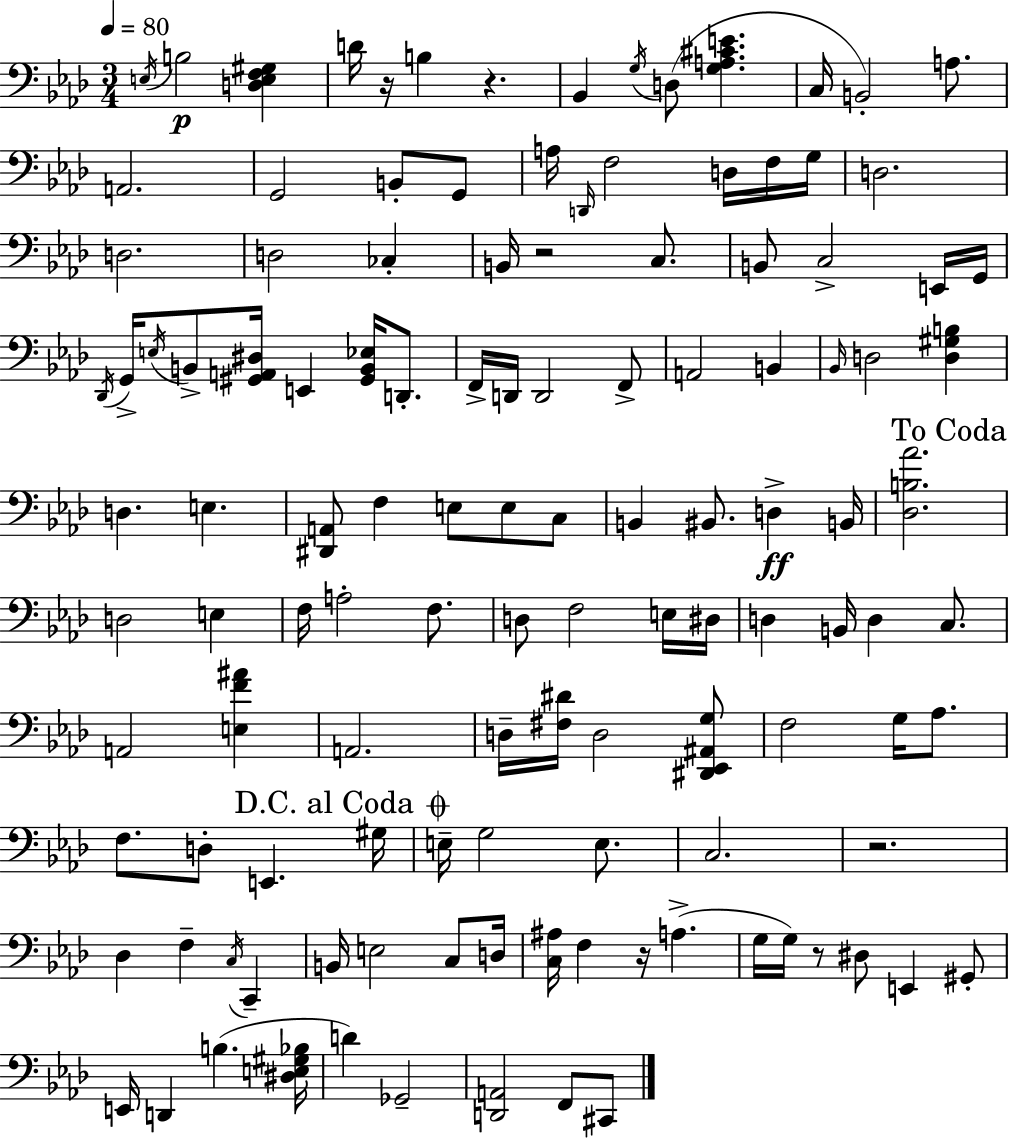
{
  \clef bass
  \numericTimeSignature
  \time 3/4
  \key f \minor
  \tempo 4 = 80
  \acciaccatura { e16 }\p b2 <d e f gis>4 | d'16 r16 b4 r4. | bes,4 \acciaccatura { g16 }( d8 <g a cis' e'>4. | c16 b,2-.) a8. | \break a,2. | g,2 b,8-. g,8 | a16 \grace { d,16 } f2 d16 f16 g16 | d2. | \break d2. | d2 ces4-. | b,16 r2 c8. | b,8 c2-> e,16 g,16 | \break \acciaccatura { des,16 } g,16-> \acciaccatura { e16 } b,8-> <gis, a, dis>16 e,4 <gis, b, ees>16 d,8.-. | f,16-> d,16 d,2 f,8-> | a,2 b,4 | \grace { bes,16 } d2 <d gis b>4 | \break d4. e4. | <dis, a,>8 f4 e8 e8 c8 | b,4 bis,8. d4->\ff b,16 | <des b aes'>2. | \break \once \override Score.RehearsalMark.break-visibility = #begin-of-line-invisible \once \override Score.RehearsalMark.self-alignment-X = #RIGHT \mark "To Coda" d2 e4 | f16 a2-. f8. | d8 f2 e16 dis16 | d4 b,16 d4 c8. | \break a,2 <e f' ais'>4 | a,2. | d16-- <fis dis'>16 d2 <dis, ees, ais, g>8 | f2 g16 aes8. | \break f8. d8-. e,4. gis16 | \once \override Score.RehearsalMark.break-visibility = #begin-of-line-invisible \once \override Score.RehearsalMark.self-alignment-X = #RIGHT \mark "D.C. al Coda" <>^\markup { \musicglyph "scripts.coda" } e16-- g2 e8. | c2. | r2. | \break des4 f4-- \acciaccatura { c16 } c,4-- | b,16 e2 c8 d16 | <c ais>16 f4 r16 a4.->( | g16 g16) r8 dis8 e,4 gis,8-. | \break e,16 d,4 b4.( <dis e gis bes>16 | d'4) ges,2-- | <d, a,>2 f,8 cis,8 | \bar "|."
}